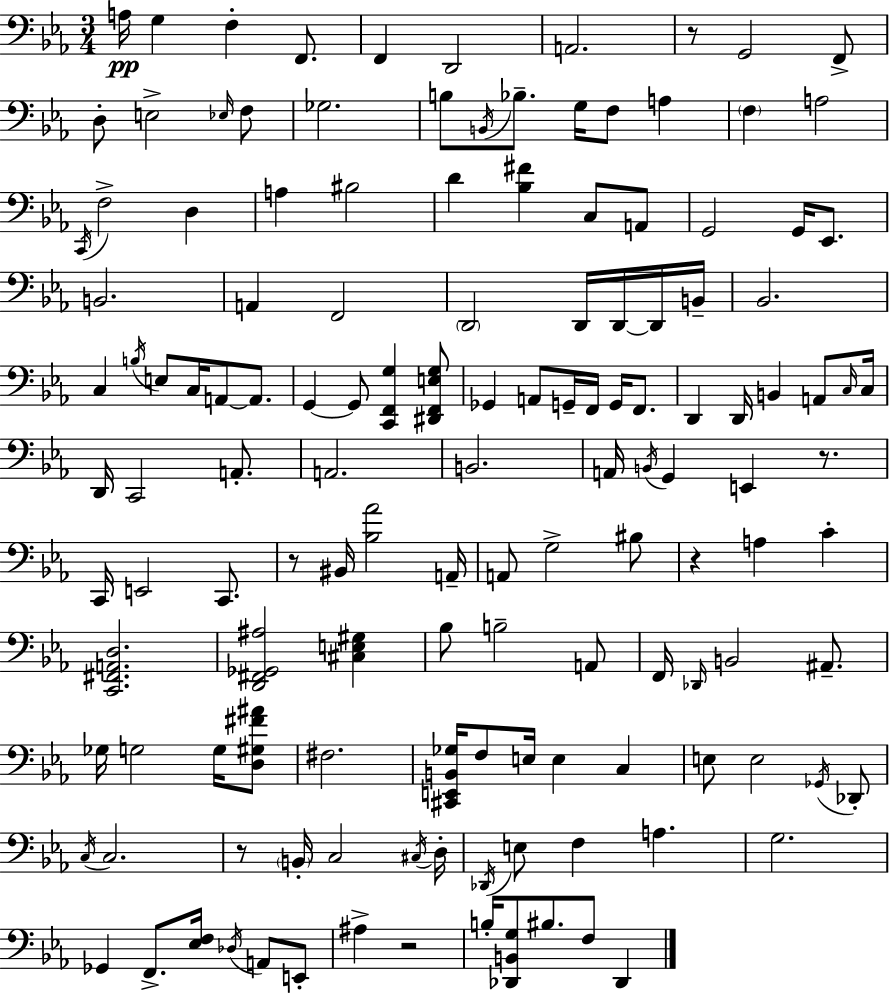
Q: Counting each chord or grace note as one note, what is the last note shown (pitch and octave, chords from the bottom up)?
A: Db2